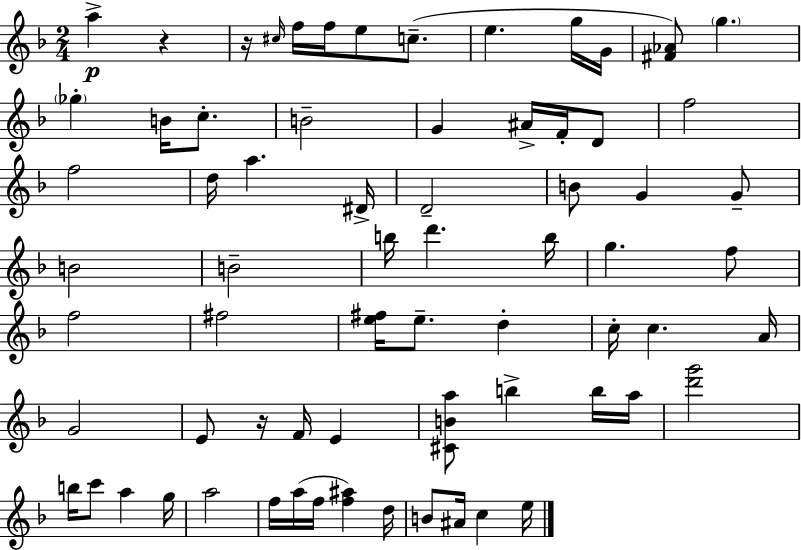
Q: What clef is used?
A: treble